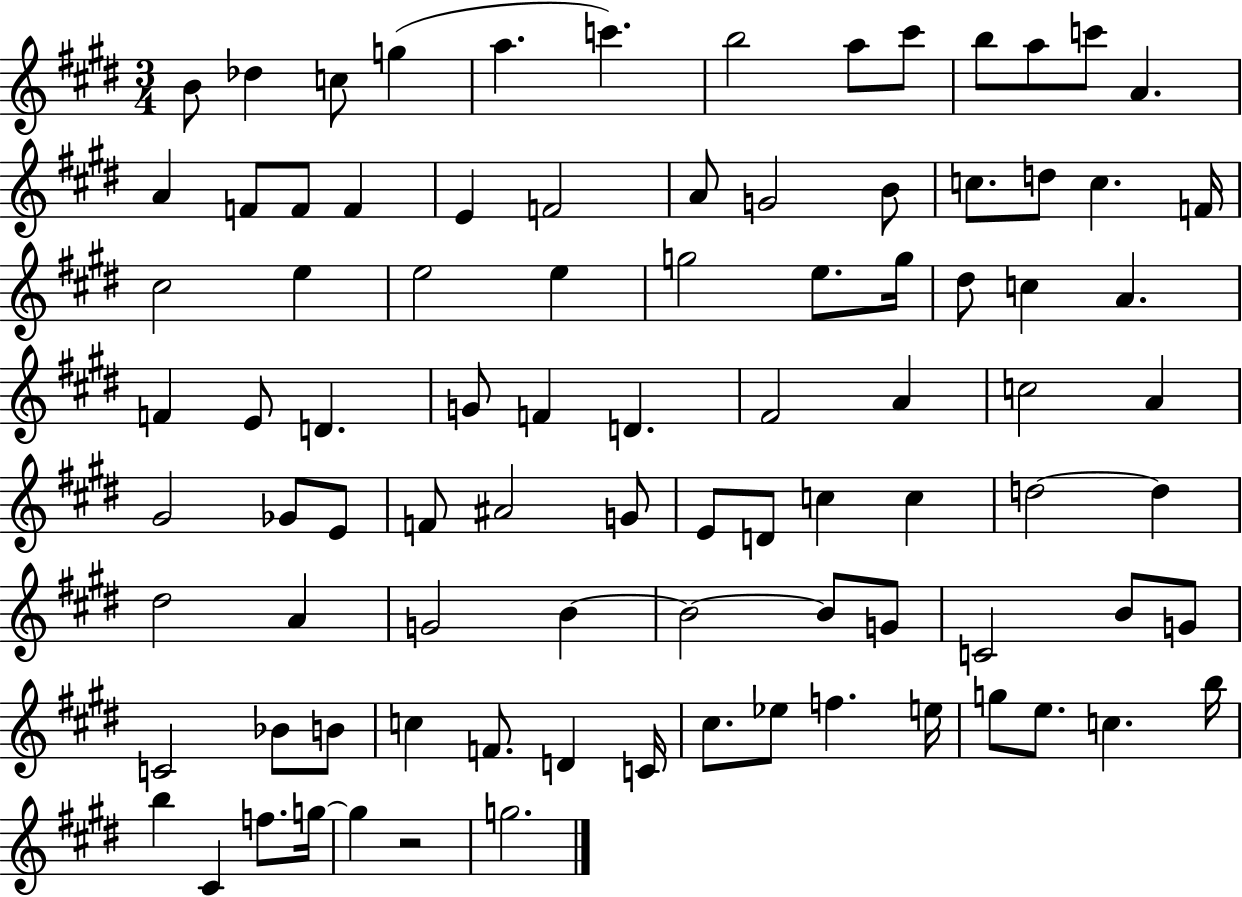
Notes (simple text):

B4/e Db5/q C5/e G5/q A5/q. C6/q. B5/h A5/e C#6/e B5/e A5/e C6/e A4/q. A4/q F4/e F4/e F4/q E4/q F4/h A4/e G4/h B4/e C5/e. D5/e C5/q. F4/s C#5/h E5/q E5/h E5/q G5/h E5/e. G5/s D#5/e C5/q A4/q. F4/q E4/e D4/q. G4/e F4/q D4/q. F#4/h A4/q C5/h A4/q G#4/h Gb4/e E4/e F4/e A#4/h G4/e E4/e D4/e C5/q C5/q D5/h D5/q D#5/h A4/q G4/h B4/q B4/h B4/e G4/e C4/h B4/e G4/e C4/h Bb4/e B4/e C5/q F4/e. D4/q C4/s C#5/e. Eb5/e F5/q. E5/s G5/e E5/e. C5/q. B5/s B5/q C#4/q F5/e. G5/s G5/q R/h G5/h.